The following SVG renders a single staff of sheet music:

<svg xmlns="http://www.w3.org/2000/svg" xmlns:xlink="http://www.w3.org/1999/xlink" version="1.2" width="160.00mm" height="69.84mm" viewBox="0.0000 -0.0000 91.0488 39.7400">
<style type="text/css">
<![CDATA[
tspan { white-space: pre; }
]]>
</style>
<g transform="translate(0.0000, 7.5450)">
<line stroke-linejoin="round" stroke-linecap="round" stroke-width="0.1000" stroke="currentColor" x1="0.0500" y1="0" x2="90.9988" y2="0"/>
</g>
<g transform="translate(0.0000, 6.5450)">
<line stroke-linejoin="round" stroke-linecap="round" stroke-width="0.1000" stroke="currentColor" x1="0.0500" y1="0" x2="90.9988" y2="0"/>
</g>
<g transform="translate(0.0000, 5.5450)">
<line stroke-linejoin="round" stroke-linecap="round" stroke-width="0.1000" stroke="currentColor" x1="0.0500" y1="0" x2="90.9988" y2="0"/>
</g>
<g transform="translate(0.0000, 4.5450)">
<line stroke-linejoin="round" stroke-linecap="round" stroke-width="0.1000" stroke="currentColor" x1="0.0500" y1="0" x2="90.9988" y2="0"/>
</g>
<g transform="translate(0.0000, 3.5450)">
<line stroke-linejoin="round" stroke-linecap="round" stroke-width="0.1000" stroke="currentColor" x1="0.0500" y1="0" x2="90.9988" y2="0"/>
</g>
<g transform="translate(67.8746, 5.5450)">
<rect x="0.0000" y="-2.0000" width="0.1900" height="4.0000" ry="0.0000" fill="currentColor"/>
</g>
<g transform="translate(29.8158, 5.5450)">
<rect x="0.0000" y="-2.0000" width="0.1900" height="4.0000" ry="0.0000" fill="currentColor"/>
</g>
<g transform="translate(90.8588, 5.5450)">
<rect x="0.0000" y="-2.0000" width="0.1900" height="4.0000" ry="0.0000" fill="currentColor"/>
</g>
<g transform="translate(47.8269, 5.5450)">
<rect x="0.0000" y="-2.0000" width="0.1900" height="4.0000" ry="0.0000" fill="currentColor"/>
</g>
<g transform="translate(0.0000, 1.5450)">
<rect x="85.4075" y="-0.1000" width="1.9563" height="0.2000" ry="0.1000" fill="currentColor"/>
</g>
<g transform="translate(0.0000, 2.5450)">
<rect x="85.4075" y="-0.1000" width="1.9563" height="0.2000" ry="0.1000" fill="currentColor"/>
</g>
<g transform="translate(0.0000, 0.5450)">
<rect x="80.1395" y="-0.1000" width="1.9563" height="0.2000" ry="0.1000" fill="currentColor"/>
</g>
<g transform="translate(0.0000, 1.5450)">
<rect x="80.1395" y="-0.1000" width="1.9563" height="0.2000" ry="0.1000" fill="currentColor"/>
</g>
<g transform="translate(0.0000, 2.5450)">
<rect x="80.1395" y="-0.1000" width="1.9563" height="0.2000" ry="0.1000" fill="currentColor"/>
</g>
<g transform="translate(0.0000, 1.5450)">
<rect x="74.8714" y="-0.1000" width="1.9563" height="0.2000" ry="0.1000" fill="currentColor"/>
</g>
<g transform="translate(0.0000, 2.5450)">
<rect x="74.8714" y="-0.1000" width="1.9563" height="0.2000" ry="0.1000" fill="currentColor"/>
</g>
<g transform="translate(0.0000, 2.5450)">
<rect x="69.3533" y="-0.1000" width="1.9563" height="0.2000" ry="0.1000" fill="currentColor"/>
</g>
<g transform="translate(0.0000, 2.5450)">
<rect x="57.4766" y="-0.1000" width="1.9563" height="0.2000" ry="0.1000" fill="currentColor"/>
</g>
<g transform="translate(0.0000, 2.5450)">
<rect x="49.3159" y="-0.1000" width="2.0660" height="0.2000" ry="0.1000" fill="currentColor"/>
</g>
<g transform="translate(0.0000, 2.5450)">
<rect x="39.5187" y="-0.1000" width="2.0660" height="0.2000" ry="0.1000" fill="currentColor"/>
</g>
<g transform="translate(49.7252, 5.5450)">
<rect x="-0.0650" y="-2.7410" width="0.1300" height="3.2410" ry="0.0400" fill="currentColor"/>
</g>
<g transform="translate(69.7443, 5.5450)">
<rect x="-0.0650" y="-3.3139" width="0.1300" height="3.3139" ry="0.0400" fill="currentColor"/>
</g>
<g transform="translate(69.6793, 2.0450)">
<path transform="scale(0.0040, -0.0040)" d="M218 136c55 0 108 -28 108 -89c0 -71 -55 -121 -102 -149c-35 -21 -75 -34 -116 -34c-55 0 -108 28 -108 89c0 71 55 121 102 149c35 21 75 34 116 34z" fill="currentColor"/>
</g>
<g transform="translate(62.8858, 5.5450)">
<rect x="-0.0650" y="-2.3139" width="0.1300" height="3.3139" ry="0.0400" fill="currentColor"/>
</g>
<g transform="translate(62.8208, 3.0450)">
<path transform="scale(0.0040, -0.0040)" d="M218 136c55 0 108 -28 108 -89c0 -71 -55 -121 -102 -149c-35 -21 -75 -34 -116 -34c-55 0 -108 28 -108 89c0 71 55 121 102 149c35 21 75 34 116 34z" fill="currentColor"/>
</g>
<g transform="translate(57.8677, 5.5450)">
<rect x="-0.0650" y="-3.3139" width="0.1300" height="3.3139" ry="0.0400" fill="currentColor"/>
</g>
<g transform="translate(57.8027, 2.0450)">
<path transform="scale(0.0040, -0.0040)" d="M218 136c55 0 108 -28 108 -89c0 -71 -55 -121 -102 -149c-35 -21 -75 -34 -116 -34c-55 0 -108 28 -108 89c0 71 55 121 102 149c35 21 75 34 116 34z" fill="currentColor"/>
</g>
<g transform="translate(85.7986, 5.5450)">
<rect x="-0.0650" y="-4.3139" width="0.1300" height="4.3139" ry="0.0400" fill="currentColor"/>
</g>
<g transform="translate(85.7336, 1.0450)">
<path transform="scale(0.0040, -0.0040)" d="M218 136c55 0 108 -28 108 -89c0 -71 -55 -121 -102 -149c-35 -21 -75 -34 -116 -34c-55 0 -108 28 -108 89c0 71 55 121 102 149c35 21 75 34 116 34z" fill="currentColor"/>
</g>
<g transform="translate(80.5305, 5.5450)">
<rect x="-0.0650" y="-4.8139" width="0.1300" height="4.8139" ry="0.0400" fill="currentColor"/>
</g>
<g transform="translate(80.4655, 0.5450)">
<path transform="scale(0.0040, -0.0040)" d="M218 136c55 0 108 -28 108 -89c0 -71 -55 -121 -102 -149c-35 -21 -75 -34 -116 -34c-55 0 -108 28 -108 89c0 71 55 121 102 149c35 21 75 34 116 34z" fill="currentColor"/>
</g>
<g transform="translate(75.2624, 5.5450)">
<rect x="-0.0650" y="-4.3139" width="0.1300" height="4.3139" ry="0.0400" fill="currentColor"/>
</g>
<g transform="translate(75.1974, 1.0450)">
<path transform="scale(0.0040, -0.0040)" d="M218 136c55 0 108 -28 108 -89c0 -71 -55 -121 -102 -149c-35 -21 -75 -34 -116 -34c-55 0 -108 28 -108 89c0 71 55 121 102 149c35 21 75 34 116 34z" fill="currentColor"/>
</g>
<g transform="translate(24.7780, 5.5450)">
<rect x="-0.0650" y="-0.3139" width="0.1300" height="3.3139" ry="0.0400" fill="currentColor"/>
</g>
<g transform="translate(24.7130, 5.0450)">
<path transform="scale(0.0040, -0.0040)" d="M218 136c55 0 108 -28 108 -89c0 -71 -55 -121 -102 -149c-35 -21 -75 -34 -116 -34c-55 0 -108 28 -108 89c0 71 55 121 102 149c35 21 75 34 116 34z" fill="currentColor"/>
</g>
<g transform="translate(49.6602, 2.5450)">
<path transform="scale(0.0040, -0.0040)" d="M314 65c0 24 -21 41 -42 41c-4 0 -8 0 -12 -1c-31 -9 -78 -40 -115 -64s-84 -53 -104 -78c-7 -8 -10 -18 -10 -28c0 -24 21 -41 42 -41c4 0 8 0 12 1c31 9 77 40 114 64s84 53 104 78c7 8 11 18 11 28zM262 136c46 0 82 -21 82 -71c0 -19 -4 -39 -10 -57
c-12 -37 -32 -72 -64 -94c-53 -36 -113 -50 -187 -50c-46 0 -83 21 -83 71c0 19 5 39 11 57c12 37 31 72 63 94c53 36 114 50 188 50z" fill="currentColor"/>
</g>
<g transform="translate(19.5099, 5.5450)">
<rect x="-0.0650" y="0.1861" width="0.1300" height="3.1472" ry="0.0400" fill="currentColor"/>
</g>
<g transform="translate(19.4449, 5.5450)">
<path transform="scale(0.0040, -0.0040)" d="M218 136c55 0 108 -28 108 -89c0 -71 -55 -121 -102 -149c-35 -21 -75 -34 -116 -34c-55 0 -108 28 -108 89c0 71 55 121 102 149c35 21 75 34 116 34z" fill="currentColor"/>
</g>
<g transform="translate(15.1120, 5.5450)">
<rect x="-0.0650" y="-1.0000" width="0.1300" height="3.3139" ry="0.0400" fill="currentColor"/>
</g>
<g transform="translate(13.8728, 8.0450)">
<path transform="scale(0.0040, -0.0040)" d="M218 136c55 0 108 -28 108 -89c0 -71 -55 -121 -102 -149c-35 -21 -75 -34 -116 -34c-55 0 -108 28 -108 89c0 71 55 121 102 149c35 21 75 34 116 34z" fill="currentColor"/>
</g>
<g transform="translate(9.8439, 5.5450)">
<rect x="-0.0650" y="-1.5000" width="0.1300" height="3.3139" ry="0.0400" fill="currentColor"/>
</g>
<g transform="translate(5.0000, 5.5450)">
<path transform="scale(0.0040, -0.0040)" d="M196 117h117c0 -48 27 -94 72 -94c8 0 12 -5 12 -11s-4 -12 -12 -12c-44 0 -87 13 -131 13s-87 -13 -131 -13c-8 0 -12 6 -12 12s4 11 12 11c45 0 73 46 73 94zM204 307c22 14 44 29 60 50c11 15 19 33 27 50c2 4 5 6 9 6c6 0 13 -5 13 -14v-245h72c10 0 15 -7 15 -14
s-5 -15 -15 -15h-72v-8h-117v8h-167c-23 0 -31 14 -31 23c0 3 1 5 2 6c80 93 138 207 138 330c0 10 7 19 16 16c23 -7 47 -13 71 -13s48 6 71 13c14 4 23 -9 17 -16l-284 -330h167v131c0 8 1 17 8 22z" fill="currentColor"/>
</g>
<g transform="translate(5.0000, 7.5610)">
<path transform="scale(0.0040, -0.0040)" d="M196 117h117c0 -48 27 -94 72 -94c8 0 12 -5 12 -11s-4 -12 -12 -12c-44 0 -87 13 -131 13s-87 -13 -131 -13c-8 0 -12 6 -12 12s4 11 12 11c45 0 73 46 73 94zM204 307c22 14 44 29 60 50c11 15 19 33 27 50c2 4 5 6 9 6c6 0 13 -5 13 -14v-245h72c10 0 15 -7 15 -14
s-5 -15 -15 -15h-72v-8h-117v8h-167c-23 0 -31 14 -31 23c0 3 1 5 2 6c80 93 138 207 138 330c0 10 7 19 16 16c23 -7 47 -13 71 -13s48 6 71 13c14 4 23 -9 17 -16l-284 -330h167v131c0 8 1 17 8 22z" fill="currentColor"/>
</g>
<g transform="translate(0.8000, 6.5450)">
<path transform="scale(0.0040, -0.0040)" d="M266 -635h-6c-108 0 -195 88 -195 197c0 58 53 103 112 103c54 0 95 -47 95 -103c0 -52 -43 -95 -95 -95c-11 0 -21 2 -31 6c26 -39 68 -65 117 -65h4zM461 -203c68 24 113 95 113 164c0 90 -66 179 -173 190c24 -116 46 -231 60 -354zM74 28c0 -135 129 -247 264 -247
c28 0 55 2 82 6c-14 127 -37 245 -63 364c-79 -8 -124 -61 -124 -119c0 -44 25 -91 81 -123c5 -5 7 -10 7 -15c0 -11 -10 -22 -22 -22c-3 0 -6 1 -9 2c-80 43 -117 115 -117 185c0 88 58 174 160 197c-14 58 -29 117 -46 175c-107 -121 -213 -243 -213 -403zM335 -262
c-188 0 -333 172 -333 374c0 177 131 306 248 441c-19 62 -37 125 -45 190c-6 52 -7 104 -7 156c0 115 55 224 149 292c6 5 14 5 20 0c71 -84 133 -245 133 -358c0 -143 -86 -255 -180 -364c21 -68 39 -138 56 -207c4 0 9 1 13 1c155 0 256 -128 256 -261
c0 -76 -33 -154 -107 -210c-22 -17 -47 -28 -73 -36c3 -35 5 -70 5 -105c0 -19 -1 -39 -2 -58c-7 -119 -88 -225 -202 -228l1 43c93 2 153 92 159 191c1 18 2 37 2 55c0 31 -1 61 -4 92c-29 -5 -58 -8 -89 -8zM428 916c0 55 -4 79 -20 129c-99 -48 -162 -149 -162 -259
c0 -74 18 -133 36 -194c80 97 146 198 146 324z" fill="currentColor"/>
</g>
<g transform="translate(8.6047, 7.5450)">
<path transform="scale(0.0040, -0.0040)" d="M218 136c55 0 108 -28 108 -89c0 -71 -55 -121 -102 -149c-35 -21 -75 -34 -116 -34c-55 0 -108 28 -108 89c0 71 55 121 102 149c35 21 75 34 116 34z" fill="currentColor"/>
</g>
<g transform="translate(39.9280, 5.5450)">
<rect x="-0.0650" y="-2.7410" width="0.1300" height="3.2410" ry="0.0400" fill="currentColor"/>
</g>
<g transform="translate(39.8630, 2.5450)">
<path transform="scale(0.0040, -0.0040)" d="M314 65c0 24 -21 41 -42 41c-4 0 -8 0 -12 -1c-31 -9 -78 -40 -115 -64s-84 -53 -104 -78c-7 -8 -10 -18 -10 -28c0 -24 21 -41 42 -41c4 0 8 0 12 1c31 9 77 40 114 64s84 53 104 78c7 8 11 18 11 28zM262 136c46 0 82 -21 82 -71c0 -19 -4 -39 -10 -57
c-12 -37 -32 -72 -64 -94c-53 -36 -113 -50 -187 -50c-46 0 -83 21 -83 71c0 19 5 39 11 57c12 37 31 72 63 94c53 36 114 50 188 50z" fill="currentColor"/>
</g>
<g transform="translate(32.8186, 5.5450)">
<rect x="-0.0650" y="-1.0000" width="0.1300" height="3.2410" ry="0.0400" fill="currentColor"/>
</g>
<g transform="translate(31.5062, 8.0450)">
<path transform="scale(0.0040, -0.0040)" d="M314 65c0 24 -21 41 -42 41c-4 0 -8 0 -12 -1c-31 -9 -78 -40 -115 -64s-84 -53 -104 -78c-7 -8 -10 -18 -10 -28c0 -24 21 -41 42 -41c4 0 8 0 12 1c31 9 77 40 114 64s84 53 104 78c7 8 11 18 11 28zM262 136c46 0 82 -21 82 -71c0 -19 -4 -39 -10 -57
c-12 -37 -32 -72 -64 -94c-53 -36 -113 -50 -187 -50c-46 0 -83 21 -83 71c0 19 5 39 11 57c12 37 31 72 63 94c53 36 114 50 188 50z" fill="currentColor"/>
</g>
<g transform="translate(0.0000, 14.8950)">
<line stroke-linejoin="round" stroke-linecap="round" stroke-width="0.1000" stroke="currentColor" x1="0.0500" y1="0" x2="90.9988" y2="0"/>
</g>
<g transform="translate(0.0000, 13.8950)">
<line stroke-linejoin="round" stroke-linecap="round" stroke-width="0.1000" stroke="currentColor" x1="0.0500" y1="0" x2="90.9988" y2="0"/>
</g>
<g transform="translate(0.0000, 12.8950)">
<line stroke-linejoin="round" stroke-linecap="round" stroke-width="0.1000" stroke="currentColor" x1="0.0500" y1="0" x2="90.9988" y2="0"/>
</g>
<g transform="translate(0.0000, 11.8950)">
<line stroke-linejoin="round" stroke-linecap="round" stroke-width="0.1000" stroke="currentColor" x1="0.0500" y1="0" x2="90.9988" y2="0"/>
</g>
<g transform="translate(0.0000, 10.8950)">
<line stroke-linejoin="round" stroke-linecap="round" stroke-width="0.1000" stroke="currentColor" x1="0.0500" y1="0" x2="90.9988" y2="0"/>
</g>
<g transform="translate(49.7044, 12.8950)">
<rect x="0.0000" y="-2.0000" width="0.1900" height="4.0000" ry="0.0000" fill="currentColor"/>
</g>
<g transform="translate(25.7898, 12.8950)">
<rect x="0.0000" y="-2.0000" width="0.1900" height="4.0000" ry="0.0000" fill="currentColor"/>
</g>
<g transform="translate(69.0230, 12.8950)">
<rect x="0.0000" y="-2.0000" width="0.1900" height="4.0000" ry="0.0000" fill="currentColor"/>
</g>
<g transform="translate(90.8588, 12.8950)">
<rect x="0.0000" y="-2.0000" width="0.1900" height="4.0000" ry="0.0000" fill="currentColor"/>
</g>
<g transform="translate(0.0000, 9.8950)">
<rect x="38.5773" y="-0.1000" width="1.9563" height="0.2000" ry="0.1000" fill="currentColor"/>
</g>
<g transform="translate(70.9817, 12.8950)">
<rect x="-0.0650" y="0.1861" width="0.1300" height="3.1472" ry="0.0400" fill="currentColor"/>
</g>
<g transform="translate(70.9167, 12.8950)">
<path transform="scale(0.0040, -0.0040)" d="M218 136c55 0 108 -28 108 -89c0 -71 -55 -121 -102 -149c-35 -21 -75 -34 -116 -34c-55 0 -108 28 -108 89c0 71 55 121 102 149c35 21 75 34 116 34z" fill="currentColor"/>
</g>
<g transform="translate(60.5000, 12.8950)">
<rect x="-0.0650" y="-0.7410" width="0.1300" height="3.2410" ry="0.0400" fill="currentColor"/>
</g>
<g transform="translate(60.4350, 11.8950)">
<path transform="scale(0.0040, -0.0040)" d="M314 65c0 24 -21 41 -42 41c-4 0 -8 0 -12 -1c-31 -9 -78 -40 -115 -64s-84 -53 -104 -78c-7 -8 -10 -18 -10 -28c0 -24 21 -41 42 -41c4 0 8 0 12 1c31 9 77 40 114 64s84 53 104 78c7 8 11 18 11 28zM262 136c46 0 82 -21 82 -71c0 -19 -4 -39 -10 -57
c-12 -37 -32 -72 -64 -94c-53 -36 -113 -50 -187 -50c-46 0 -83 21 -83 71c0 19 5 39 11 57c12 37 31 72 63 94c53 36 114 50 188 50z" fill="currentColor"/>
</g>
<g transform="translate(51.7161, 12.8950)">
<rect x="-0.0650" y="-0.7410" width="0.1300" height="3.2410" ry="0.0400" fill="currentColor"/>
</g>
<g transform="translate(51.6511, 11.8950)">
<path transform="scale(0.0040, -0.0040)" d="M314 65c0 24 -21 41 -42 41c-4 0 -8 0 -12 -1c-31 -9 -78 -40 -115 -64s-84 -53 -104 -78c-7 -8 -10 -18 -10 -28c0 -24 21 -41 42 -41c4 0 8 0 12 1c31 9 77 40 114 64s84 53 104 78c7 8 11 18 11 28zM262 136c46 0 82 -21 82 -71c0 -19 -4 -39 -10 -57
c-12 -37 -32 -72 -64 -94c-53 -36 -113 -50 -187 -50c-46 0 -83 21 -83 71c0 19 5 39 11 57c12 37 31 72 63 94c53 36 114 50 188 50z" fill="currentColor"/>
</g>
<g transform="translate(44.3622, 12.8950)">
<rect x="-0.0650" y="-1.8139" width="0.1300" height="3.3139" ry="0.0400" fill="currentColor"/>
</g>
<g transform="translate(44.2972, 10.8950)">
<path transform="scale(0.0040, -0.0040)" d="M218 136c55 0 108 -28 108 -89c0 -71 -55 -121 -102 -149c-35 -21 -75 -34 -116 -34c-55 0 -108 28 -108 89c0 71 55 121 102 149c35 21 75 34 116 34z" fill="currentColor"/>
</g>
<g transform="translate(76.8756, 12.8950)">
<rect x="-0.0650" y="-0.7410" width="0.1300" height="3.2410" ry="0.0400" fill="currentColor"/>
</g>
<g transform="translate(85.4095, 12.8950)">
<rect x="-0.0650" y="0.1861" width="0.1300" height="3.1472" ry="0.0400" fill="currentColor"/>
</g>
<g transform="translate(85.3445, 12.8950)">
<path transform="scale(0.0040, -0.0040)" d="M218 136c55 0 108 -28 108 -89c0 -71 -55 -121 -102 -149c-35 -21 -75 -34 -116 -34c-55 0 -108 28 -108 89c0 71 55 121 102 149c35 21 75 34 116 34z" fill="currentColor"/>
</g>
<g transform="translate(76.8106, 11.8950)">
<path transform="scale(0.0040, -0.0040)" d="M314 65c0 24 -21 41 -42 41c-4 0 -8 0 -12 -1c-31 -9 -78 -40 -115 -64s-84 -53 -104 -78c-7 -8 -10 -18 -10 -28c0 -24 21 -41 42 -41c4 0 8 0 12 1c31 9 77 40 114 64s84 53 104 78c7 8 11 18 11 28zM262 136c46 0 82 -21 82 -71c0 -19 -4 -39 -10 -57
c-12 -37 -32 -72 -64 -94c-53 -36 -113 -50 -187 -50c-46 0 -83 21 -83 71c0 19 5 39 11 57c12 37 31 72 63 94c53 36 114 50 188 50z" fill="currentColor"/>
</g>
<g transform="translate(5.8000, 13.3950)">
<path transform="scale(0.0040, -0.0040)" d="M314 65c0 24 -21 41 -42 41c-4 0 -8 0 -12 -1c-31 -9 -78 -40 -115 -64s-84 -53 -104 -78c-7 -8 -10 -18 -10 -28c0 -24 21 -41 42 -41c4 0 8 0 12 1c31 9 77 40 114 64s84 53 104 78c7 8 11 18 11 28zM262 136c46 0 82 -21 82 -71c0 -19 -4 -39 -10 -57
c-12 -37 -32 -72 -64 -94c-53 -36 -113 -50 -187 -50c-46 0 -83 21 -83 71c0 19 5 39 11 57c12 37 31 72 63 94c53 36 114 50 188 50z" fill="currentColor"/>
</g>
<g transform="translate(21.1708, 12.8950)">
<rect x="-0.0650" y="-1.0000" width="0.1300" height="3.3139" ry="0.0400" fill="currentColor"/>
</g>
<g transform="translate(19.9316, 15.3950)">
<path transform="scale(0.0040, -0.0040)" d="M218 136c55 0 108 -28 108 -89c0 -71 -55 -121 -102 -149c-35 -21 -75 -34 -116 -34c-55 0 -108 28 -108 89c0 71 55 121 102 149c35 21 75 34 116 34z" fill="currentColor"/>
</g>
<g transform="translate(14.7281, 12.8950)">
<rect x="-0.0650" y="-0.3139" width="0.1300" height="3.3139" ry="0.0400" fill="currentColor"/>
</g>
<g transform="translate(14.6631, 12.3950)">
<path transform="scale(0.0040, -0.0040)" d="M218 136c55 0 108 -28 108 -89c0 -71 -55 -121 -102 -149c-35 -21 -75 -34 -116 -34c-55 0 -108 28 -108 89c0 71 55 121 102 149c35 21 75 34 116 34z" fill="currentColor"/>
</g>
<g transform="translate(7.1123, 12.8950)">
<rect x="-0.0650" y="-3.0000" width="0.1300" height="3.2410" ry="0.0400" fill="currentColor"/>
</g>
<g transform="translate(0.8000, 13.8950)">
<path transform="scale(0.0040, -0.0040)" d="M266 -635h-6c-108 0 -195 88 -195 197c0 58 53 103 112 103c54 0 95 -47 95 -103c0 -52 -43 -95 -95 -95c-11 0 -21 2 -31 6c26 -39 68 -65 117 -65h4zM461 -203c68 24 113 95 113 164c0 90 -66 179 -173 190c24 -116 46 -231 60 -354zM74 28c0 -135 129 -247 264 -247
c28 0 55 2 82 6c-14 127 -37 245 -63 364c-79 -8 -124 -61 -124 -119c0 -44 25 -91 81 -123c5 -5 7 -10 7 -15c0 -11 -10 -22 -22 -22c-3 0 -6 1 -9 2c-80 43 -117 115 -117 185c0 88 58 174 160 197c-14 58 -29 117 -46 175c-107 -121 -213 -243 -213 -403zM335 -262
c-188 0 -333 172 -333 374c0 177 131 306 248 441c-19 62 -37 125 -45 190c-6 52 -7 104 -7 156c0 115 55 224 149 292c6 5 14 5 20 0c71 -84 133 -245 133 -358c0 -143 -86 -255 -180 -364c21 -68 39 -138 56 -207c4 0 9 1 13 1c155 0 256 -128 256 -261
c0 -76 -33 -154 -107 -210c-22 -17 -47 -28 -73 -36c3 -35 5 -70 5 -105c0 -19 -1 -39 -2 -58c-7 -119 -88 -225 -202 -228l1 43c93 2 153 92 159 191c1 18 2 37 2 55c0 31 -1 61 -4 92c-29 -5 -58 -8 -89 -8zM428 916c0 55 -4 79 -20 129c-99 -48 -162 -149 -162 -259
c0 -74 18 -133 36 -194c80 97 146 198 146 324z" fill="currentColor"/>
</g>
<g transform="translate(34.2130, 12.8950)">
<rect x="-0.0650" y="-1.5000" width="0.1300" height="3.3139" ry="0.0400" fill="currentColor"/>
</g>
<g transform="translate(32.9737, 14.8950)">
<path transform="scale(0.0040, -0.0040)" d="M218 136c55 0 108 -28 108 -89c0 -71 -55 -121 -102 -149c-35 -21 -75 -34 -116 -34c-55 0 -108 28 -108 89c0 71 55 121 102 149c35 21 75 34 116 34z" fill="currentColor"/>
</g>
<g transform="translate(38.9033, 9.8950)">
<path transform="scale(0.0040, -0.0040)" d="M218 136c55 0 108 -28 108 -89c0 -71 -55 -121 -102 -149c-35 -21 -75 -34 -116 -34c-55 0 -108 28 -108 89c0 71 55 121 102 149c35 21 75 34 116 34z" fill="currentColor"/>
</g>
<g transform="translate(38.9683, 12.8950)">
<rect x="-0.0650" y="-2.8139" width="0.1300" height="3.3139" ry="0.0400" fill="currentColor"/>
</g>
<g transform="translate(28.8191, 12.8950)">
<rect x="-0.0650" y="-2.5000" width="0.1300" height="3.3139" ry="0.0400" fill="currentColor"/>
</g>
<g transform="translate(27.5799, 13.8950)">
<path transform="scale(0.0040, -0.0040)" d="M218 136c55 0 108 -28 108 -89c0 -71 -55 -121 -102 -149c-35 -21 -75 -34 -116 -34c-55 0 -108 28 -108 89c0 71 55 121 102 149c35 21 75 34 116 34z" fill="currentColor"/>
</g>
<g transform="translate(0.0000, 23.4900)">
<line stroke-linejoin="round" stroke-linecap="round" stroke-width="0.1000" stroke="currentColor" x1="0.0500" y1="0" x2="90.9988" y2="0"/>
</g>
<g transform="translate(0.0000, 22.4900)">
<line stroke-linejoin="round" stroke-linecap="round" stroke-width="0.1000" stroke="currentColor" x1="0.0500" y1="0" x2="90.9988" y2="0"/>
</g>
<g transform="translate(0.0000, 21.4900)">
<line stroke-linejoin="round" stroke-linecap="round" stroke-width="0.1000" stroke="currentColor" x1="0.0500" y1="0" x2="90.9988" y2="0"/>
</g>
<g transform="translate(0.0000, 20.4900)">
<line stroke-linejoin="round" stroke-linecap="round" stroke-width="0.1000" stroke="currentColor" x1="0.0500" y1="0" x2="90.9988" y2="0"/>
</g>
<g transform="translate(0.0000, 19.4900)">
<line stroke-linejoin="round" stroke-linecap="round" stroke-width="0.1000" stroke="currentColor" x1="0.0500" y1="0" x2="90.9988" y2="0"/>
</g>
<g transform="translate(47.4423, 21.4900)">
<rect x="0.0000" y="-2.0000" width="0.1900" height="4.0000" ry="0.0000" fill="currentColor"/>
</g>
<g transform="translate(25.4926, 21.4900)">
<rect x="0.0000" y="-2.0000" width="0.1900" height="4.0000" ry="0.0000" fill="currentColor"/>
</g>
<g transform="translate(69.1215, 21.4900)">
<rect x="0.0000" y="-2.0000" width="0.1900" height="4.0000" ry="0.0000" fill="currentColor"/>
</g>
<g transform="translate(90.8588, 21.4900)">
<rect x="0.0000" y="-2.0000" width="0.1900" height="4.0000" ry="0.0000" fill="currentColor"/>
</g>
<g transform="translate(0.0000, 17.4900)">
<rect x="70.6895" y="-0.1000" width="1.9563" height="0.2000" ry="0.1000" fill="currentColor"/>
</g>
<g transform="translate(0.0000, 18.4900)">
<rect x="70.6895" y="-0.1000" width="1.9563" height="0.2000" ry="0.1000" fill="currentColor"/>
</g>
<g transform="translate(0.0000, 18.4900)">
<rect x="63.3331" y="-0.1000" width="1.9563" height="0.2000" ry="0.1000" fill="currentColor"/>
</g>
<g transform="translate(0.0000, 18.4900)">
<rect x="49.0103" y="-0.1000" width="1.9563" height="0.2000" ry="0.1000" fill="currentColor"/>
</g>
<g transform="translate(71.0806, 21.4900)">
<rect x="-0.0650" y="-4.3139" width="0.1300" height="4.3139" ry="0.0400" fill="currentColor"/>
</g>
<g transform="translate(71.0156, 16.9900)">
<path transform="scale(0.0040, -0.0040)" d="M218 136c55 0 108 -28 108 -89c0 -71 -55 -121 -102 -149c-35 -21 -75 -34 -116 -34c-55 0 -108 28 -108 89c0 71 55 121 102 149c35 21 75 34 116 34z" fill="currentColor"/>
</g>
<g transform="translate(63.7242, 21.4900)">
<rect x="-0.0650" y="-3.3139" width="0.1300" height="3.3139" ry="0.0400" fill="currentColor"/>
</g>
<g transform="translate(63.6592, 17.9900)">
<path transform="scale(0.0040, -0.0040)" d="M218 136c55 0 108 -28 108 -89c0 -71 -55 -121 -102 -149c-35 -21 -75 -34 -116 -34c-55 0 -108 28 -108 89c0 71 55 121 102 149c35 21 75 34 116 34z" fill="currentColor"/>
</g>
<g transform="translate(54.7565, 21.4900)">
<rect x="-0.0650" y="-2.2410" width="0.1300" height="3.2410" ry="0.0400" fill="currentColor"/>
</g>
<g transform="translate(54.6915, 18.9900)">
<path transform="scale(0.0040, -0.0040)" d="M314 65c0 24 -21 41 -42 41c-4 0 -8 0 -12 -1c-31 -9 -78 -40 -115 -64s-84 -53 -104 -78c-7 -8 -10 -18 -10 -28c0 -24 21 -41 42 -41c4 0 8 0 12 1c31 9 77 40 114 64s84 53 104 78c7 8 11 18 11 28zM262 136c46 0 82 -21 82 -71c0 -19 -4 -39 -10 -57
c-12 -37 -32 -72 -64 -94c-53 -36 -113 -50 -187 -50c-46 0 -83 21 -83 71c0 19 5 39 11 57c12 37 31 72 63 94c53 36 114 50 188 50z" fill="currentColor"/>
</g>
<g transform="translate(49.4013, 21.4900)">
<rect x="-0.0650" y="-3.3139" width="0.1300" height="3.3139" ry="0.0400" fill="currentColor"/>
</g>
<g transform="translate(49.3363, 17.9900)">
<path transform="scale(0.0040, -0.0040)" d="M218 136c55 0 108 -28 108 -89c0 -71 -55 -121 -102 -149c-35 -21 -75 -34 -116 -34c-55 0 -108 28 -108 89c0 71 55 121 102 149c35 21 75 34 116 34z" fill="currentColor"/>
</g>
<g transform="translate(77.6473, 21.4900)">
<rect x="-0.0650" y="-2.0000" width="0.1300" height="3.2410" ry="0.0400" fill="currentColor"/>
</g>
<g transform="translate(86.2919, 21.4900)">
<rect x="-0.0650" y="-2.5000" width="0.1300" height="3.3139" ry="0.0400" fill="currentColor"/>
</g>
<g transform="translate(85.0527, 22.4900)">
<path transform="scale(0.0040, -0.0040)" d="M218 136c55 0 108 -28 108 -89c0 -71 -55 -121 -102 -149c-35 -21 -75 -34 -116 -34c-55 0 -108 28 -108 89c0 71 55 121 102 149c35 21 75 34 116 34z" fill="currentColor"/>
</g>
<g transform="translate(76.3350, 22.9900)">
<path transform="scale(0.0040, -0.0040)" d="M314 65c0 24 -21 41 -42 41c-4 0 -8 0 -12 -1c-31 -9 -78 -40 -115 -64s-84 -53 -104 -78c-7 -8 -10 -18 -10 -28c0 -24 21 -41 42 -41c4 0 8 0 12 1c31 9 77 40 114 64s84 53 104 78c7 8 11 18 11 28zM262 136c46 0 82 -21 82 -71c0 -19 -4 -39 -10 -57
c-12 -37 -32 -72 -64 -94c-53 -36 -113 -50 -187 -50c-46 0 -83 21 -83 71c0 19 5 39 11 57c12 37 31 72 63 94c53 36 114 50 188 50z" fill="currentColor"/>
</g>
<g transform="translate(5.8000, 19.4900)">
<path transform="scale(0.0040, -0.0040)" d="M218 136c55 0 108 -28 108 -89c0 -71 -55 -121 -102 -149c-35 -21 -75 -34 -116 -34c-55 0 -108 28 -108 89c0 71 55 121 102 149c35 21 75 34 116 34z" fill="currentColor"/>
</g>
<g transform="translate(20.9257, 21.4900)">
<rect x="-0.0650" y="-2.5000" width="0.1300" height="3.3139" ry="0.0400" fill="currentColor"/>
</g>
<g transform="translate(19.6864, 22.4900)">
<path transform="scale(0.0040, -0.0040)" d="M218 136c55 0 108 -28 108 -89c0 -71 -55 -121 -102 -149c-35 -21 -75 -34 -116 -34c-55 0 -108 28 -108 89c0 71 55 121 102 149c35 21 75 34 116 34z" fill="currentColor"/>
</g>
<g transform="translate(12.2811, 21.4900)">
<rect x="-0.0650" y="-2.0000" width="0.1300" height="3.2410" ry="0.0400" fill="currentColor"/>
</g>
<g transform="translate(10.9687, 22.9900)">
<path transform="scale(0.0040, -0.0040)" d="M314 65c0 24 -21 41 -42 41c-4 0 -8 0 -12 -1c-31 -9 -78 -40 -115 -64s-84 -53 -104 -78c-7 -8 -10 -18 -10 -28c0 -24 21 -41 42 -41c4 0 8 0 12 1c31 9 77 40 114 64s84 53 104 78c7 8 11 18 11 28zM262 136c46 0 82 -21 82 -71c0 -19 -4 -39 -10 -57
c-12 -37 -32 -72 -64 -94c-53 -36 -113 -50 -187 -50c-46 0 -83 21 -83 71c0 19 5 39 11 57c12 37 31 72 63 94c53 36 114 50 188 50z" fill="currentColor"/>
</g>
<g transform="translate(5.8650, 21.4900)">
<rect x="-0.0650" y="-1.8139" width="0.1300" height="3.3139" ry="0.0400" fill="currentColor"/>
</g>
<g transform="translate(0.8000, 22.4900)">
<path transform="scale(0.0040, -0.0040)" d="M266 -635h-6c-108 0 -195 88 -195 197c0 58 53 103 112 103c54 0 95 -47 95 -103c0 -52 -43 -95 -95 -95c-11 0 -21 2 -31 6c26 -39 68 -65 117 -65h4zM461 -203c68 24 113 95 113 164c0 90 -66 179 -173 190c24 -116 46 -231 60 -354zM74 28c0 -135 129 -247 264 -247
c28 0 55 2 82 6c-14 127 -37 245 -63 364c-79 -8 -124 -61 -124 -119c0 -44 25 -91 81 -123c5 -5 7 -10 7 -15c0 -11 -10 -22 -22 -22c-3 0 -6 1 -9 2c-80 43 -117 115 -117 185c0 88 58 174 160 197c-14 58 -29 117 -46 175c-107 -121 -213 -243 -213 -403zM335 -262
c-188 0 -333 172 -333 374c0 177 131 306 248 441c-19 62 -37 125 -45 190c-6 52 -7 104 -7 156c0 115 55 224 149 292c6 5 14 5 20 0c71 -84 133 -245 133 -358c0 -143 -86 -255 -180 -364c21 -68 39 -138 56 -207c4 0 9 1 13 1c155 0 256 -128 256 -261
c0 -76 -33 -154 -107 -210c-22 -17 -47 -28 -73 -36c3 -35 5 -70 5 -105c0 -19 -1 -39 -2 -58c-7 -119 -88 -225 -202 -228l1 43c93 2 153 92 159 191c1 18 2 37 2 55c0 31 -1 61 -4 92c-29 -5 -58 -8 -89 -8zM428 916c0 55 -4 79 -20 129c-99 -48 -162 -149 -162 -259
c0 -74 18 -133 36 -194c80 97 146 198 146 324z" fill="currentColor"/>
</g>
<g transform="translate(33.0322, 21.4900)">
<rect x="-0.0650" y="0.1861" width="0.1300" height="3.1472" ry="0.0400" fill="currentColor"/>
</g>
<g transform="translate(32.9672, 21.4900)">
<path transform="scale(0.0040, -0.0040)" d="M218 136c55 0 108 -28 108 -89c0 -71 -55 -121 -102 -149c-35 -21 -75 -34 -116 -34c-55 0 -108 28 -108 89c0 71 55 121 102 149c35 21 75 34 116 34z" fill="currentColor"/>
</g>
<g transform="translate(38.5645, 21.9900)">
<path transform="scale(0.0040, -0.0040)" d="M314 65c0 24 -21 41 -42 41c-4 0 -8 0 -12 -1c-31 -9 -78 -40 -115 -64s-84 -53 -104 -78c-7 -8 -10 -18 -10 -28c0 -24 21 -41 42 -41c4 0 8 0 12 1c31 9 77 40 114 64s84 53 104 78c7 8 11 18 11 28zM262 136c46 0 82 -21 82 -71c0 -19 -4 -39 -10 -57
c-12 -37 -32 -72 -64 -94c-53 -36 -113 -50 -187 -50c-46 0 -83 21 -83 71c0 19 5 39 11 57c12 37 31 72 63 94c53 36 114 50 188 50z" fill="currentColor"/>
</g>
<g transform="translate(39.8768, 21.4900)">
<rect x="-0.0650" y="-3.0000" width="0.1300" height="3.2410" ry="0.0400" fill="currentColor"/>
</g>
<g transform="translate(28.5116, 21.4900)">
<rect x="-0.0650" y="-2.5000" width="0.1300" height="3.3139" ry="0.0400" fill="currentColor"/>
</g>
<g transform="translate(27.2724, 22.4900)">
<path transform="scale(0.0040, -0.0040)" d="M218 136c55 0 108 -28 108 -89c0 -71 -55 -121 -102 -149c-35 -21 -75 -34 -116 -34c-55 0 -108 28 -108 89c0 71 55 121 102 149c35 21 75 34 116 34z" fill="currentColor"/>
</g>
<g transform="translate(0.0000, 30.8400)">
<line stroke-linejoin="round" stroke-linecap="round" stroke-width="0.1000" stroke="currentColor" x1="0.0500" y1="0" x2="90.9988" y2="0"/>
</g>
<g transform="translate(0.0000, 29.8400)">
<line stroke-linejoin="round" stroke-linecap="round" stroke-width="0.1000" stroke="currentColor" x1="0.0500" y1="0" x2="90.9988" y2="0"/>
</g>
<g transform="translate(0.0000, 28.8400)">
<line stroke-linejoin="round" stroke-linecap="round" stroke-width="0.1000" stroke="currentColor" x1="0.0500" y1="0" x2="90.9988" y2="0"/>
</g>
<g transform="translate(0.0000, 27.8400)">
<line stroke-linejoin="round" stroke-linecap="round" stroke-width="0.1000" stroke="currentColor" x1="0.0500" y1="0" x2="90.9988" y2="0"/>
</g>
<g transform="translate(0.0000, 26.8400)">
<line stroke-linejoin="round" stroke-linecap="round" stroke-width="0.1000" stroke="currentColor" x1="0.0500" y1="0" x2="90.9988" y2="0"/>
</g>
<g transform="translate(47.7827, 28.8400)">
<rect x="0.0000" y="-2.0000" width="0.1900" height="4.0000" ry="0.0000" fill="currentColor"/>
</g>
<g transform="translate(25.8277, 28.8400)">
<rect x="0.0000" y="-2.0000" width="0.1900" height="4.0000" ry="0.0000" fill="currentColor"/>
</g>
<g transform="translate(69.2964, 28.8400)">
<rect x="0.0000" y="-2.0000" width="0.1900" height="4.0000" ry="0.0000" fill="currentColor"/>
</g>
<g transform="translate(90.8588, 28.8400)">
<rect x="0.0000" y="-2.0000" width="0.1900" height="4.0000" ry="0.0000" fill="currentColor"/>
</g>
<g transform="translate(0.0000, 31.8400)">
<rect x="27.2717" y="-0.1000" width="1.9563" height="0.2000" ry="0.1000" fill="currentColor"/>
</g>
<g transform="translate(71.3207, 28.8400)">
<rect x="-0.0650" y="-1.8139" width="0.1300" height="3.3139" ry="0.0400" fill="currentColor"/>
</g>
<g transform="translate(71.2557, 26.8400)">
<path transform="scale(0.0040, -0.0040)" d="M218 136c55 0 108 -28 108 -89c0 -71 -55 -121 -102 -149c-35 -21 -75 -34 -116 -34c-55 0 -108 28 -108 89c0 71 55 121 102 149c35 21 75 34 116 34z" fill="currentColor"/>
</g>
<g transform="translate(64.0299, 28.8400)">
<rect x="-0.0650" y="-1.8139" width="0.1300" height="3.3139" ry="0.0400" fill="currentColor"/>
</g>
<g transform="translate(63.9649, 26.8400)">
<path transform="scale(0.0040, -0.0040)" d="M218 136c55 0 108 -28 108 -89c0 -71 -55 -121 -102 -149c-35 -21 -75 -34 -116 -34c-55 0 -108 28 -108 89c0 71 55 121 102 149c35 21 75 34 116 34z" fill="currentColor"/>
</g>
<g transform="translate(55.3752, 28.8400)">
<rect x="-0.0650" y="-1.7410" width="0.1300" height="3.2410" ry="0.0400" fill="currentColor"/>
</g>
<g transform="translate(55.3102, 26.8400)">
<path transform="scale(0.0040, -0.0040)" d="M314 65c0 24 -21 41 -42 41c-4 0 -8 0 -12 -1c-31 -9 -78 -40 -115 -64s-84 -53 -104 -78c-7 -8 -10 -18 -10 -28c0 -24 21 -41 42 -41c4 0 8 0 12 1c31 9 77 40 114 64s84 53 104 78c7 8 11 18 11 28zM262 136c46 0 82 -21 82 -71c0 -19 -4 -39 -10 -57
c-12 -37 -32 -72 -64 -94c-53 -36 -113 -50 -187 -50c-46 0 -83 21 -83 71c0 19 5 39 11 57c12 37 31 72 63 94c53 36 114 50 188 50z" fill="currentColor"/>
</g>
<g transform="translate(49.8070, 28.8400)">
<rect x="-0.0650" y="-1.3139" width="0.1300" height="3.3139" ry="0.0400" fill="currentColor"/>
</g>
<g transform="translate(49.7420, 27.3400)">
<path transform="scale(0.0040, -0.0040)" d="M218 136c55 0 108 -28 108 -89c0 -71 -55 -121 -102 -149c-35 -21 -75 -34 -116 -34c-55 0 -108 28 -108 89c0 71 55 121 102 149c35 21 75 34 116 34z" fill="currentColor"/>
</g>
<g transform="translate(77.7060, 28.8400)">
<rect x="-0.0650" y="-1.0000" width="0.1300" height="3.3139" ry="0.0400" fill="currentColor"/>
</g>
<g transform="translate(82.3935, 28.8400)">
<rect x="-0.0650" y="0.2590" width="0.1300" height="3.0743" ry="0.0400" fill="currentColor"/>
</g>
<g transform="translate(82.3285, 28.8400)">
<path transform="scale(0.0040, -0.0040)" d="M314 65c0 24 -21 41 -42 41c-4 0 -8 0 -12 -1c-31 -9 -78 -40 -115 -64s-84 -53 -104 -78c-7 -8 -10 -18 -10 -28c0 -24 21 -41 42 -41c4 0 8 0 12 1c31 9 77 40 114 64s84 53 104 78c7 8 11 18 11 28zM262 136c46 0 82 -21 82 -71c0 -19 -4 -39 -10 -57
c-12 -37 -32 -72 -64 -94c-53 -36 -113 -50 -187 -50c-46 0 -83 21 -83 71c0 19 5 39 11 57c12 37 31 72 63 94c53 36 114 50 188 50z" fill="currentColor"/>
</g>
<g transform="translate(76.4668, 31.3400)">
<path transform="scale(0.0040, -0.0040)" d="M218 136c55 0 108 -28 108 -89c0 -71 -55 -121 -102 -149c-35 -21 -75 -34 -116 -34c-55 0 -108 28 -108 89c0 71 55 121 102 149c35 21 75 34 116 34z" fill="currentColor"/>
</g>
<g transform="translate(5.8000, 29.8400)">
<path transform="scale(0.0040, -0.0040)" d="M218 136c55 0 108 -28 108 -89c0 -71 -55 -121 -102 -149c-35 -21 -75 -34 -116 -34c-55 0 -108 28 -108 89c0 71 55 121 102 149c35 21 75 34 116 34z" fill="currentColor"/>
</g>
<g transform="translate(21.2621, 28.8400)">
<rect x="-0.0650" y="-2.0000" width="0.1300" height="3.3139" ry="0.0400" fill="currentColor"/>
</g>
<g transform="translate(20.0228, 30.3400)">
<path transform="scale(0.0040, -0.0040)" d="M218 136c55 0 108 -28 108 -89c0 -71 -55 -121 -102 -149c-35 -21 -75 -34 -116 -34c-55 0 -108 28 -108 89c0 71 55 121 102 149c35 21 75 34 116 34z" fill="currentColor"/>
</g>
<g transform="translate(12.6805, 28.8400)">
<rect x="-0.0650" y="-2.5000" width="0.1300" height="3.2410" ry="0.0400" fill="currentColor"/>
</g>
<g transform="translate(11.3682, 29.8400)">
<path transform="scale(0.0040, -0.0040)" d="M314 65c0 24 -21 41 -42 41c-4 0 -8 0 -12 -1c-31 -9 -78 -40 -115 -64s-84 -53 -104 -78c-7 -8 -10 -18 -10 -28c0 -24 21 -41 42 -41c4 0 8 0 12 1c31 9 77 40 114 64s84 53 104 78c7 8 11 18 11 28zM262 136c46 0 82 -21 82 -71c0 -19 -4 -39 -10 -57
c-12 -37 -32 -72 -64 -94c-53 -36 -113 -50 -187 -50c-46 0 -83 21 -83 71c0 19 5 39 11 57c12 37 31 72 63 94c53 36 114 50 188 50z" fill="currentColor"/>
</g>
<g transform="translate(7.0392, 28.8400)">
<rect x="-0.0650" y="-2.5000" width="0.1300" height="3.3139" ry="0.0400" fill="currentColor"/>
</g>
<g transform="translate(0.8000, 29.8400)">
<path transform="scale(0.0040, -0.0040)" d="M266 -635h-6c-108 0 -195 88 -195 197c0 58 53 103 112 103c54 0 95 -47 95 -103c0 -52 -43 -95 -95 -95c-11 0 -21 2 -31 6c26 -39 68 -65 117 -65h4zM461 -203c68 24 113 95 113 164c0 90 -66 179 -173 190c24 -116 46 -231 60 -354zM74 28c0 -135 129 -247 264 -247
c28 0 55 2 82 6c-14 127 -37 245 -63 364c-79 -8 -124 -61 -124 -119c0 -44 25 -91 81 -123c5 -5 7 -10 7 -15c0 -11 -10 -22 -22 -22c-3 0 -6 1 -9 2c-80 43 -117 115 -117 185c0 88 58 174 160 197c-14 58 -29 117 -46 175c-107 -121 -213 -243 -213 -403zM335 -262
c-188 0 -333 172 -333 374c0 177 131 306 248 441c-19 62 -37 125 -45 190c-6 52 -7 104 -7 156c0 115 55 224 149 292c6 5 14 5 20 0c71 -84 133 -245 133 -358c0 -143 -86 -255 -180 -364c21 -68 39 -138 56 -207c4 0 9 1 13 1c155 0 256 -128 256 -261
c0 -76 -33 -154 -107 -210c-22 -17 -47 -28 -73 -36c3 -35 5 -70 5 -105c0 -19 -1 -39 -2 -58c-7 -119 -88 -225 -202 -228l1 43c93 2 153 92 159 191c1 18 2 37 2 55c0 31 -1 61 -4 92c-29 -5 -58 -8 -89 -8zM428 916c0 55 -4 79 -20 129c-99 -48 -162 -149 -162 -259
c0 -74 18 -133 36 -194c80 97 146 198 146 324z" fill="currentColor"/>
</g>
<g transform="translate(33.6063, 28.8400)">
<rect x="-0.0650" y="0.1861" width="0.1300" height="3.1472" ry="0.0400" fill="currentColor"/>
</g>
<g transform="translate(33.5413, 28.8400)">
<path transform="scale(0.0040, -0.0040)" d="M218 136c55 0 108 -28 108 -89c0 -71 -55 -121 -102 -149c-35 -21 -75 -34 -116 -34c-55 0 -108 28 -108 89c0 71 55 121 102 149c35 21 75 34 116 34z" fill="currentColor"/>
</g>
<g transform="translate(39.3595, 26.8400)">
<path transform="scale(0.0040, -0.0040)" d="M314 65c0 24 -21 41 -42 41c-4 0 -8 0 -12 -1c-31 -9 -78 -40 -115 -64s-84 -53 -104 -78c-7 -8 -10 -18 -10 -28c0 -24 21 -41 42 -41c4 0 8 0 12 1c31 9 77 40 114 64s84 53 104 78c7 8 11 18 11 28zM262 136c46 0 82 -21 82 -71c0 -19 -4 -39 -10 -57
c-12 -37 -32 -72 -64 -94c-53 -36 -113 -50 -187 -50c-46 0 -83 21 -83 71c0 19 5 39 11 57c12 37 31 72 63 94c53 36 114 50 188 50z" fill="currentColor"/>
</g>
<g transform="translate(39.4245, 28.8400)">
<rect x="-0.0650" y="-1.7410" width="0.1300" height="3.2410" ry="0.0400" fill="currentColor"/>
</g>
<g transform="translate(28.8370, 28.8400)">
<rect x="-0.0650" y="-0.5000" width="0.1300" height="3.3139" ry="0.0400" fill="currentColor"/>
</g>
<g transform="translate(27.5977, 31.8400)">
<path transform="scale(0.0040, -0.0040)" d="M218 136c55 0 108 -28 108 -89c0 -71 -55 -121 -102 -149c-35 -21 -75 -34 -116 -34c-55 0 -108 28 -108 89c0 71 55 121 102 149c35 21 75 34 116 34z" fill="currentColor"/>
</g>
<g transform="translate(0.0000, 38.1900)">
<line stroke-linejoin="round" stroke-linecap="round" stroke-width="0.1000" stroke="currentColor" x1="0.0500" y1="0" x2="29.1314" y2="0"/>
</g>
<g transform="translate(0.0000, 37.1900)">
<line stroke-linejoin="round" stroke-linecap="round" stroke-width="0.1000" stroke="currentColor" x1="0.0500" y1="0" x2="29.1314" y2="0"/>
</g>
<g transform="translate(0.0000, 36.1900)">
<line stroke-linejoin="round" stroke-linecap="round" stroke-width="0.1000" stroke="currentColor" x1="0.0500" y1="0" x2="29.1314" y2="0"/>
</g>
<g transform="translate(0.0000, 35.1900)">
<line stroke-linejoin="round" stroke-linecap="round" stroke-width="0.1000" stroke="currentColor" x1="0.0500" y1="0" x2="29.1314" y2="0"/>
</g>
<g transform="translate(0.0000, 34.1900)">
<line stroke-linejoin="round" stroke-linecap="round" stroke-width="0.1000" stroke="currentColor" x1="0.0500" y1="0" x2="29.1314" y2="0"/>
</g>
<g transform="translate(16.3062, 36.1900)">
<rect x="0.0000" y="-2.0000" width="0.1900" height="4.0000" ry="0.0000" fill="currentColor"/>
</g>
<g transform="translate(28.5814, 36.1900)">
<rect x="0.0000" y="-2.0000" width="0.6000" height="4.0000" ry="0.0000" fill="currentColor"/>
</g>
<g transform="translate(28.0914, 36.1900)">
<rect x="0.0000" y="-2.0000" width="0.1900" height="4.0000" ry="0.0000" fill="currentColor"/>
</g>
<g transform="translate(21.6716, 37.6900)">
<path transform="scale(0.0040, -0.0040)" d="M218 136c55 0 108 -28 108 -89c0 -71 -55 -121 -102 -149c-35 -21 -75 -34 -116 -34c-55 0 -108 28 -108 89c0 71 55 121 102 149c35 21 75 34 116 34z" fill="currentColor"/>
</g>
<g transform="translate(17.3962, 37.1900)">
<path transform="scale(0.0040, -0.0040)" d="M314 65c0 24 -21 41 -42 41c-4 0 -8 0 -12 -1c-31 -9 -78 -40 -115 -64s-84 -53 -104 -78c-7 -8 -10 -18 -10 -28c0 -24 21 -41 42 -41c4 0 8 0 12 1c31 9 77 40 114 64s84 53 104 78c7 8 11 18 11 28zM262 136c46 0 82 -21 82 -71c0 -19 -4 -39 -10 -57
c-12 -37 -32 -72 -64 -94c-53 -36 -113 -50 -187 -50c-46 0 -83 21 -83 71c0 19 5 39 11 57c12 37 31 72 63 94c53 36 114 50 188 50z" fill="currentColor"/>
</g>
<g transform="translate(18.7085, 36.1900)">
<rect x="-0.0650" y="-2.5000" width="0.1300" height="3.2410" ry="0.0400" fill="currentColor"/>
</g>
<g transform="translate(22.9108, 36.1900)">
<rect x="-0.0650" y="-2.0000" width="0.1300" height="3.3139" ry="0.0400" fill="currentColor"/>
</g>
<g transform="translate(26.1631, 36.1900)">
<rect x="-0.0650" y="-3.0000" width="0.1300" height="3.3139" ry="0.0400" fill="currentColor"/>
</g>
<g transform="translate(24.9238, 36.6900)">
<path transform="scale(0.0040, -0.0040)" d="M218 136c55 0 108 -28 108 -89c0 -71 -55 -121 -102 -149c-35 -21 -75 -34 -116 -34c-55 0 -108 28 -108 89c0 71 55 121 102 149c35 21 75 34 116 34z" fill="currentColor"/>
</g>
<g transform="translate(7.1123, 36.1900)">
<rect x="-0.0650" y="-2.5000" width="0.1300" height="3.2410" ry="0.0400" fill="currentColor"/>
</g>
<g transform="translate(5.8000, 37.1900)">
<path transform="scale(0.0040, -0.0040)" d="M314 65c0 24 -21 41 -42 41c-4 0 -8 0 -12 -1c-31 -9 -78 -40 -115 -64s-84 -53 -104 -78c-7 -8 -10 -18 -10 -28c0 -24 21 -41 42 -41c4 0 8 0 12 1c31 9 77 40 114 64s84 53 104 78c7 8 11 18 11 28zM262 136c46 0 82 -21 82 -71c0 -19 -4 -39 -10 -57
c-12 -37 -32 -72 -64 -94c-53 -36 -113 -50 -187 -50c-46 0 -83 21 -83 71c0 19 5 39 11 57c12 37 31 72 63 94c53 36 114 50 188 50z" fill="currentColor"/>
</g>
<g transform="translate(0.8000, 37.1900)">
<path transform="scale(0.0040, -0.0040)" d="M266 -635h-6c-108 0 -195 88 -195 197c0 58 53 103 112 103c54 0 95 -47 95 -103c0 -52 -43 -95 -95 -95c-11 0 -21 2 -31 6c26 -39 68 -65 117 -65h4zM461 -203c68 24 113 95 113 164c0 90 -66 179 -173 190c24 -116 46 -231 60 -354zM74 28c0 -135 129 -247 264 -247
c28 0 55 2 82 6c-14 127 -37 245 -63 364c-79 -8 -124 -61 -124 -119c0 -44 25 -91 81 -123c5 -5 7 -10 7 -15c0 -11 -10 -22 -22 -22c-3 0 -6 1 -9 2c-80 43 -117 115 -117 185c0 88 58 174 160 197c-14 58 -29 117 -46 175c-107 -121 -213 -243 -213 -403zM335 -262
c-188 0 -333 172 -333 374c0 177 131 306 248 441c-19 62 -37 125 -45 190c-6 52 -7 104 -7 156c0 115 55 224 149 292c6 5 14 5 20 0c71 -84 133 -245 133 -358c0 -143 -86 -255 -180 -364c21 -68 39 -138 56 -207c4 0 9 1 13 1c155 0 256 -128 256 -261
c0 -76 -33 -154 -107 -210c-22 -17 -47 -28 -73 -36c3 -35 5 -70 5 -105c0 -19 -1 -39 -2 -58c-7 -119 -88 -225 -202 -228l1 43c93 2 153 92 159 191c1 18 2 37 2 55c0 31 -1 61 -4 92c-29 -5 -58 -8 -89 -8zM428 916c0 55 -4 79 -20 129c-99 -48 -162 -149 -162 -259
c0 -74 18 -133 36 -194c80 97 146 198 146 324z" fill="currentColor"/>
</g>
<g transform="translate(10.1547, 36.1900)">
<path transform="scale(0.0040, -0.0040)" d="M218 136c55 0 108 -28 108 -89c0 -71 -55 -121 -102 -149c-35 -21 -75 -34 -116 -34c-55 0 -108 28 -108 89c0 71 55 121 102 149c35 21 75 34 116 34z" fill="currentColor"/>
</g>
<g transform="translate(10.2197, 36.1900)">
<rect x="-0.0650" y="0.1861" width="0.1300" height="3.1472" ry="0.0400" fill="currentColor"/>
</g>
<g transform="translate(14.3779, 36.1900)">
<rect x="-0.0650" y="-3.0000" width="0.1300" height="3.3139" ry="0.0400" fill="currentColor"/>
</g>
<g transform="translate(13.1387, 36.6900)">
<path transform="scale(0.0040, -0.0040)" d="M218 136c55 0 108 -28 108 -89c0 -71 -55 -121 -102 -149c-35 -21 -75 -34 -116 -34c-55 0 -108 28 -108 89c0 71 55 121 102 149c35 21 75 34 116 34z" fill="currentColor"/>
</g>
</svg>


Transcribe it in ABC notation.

X:1
T:
M:4/4
L:1/8
K:C
E2 D2 B2 c2 | D4 a4 | a4 b2 g2 | b2 d'2 e'2 d'2 |
A4 c2 D2 | G2 E2 a2 f2 | d4 d4 | B2 d4 B2 |
f2 F4 G2 | G2 B2 A4 | b2 g4 b2 | d'2 F4 G2 |
G2 G4 F2 | C2 B2 f4 | e2 f4 f2 | f2 D2 B4 |
G4 B2 A2 | G4 F2 A2 |]